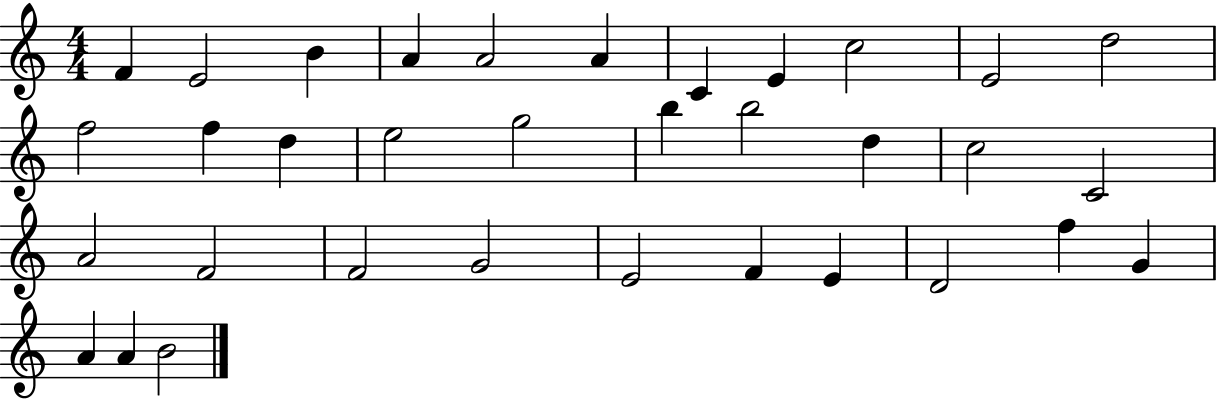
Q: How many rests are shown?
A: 0